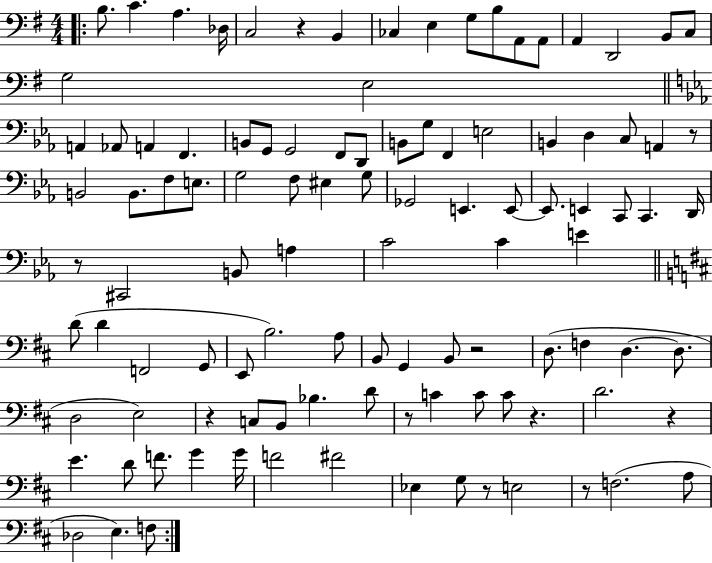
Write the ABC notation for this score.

X:1
T:
M:4/4
L:1/8
K:G clef=bass
|: B,3/2 C3 A,3 _D,/2 | C,4 z2 B,,2 | _C,2 E,2 G, B, A,, A,, | A,,2 D,,4 B,, C, |
G,4 E,4 ||
K:Cm clef=bass
=A,,2 _A,, =A,,2 F,,3 | =B,, G,, G,,4 F,, D,, | =B,, G, F,,2 =E,4 | =B,,2 D,2 C, =A,,2 z |
=B,,4 =B,,3/2 F, =E,3/2 | G,4 F, ^E,2 G, | _G,,4 =E,,3 =E,,- | =E,,3/2 =E,,2 C,, C,,3 D,,/2 |
z ^C,,4 =B,, =A,2 | C4 C2 =E2 ||
K:D clef=bass
(D D2 =F,,4 G,, | E,, B,6) A, | B,, G,,2 B,, z4 | (D,3/2 =F,2 D,3- D,3/2 |
D,4 E,4) | z2 =C, B,, _B,3 D | z =C2 =C =C z3 | D6 z2 |
E3 D =F3/2 G2 G/2 | =F4 ^F4 | _E,2 G, z =E,4 | z (=F,6 A, |
_D,4 E,3) =F, :|